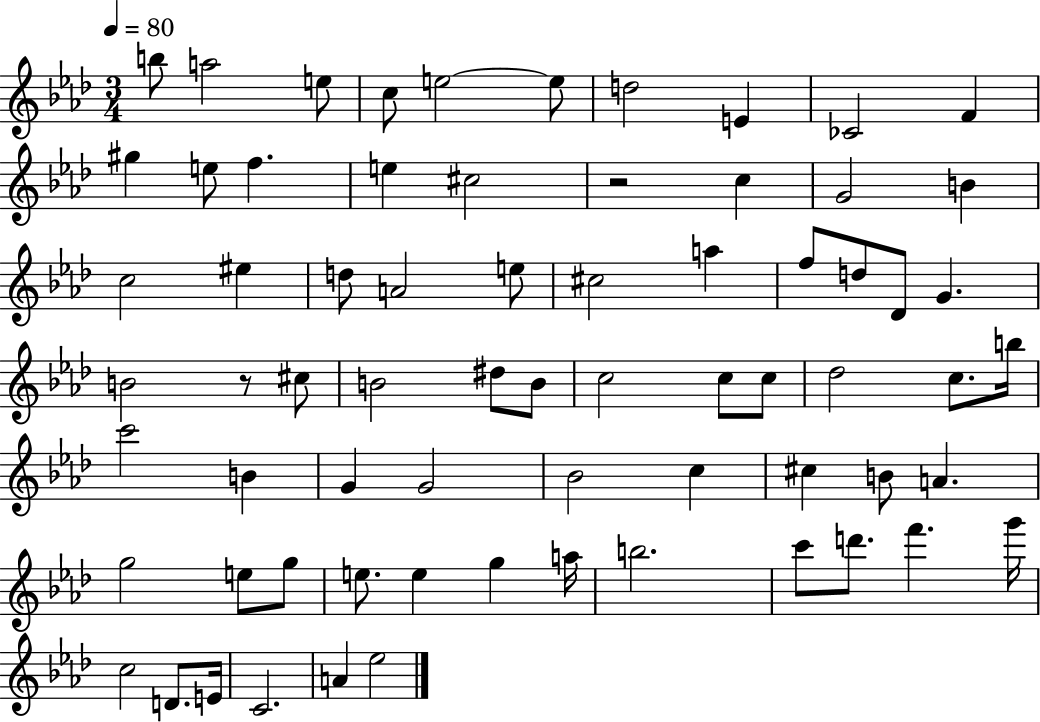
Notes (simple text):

B5/e A5/h E5/e C5/e E5/h E5/e D5/h E4/q Cb4/h F4/q G#5/q E5/e F5/q. E5/q C#5/h R/h C5/q G4/h B4/q C5/h E#5/q D5/e A4/h E5/e C#5/h A5/q F5/e D5/e Db4/e G4/q. B4/h R/e C#5/e B4/h D#5/e B4/e C5/h C5/e C5/e Db5/h C5/e. B5/s C6/h B4/q G4/q G4/h Bb4/h C5/q C#5/q B4/e A4/q. G5/h E5/e G5/e E5/e. E5/q G5/q A5/s B5/h. C6/e D6/e. F6/q. G6/s C5/h D4/e. E4/s C4/h. A4/q Eb5/h